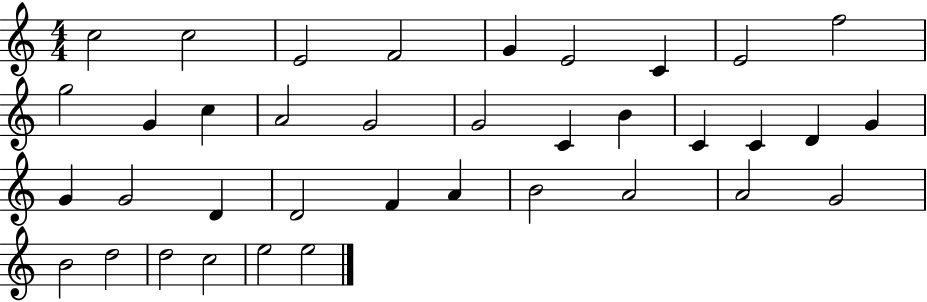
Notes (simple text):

C5/h C5/h E4/h F4/h G4/q E4/h C4/q E4/h F5/h G5/h G4/q C5/q A4/h G4/h G4/h C4/q B4/q C4/q C4/q D4/q G4/q G4/q G4/h D4/q D4/h F4/q A4/q B4/h A4/h A4/h G4/h B4/h D5/h D5/h C5/h E5/h E5/h